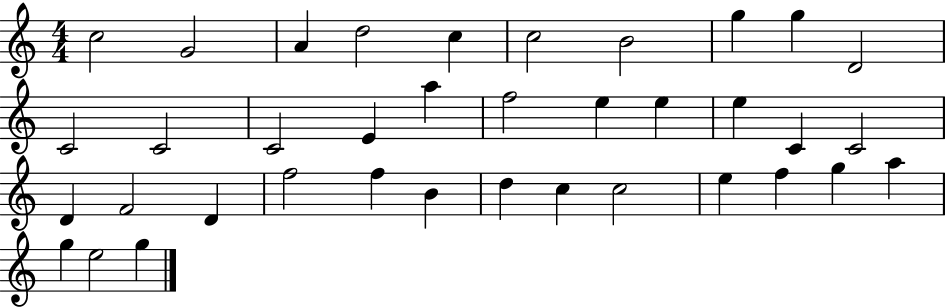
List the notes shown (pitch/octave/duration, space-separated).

C5/h G4/h A4/q D5/h C5/q C5/h B4/h G5/q G5/q D4/h C4/h C4/h C4/h E4/q A5/q F5/h E5/q E5/q E5/q C4/q C4/h D4/q F4/h D4/q F5/h F5/q B4/q D5/q C5/q C5/h E5/q F5/q G5/q A5/q G5/q E5/h G5/q